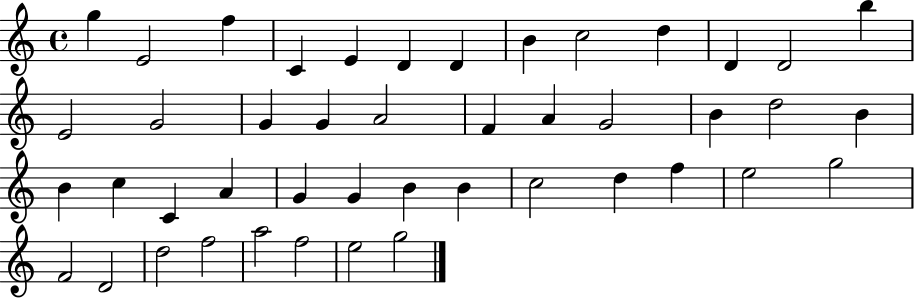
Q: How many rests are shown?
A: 0